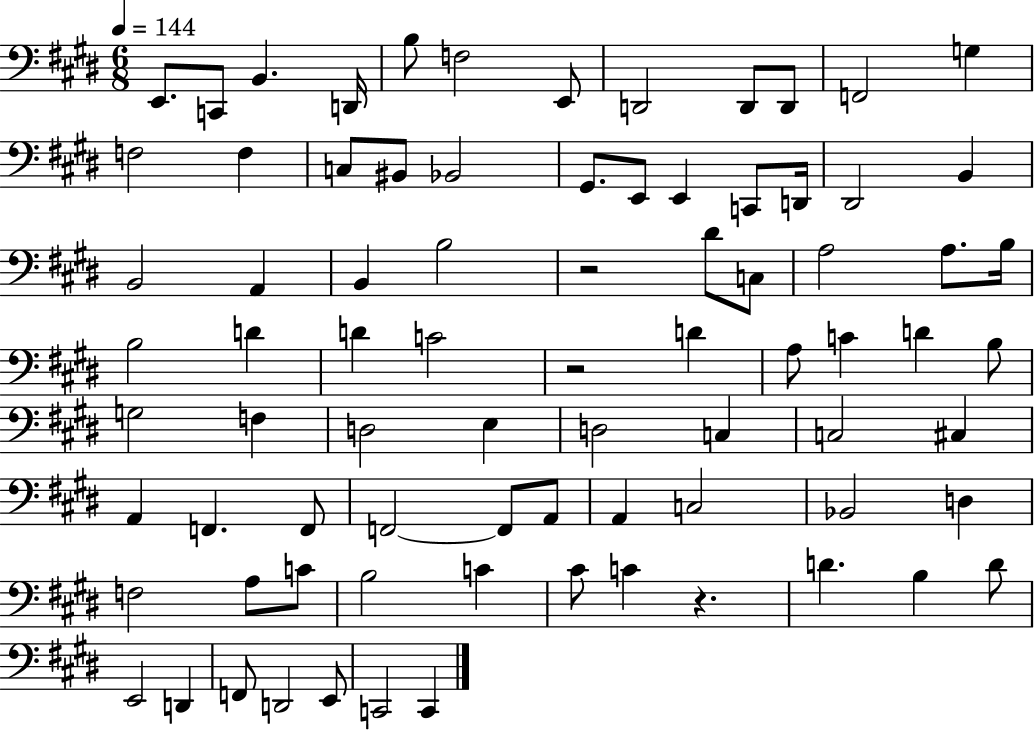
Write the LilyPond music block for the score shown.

{
  \clef bass
  \numericTimeSignature
  \time 6/8
  \key e \major
  \tempo 4 = 144
  e,8. c,8 b,4. d,16 | b8 f2 e,8 | d,2 d,8 d,8 | f,2 g4 | \break f2 f4 | c8 bis,8 bes,2 | gis,8. e,8 e,4 c,8 d,16 | dis,2 b,4 | \break b,2 a,4 | b,4 b2 | r2 dis'8 c8 | a2 a8. b16 | \break b2 d'4 | d'4 c'2 | r2 d'4 | a8 c'4 d'4 b8 | \break g2 f4 | d2 e4 | d2 c4 | c2 cis4 | \break a,4 f,4. f,8 | f,2~ f,8 a,8 | a,4 c2 | bes,2 d4 | \break f2 a8 c'8 | b2 c'4 | cis'8 c'4 r4. | d'4. b4 d'8 | \break e,2 d,4 | f,8 d,2 e,8 | c,2 c,4 | \bar "|."
}